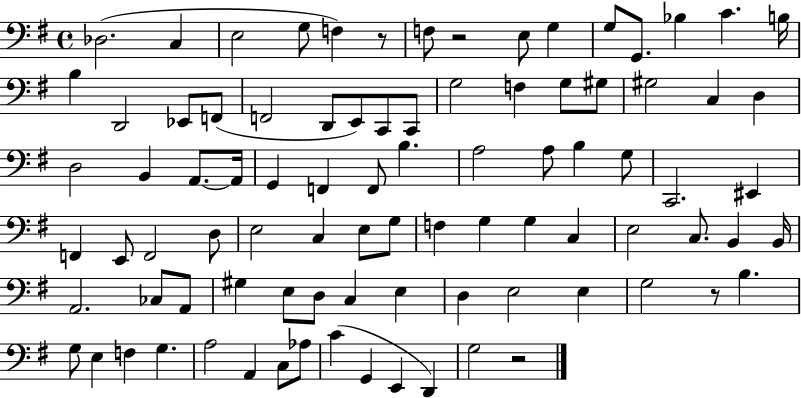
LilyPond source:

{
  \clef bass
  \time 4/4
  \defaultTimeSignature
  \key g \major
  des2.( c4 | e2 g8 f4) r8 | f8 r2 e8 g4 | g8 g,8. bes4 c'4. b16 | \break b4 d,2 ees,8 f,8( | f,2 d,8 e,8) c,8 c,8 | g2 f4 g8 gis8 | gis2 c4 d4 | \break d2 b,4 a,8.~ a,16 | g,4 f,4 f,8 b4. | a2 a8 b4 g8 | c,2. eis,4 | \break f,4 e,8 f,2 d8 | e2 c4 e8 g8 | f4 g4 g4 c4 | e2 c8. b,4 b,16 | \break a,2. ces8 a,8 | gis4 e8 d8 c4 e4 | d4 e2 e4 | g2 r8 b4. | \break g8 e4 f4 g4. | a2 a,4 c8 aes8 | c'4( g,4 e,4 d,4) | g2 r2 | \break \bar "|."
}